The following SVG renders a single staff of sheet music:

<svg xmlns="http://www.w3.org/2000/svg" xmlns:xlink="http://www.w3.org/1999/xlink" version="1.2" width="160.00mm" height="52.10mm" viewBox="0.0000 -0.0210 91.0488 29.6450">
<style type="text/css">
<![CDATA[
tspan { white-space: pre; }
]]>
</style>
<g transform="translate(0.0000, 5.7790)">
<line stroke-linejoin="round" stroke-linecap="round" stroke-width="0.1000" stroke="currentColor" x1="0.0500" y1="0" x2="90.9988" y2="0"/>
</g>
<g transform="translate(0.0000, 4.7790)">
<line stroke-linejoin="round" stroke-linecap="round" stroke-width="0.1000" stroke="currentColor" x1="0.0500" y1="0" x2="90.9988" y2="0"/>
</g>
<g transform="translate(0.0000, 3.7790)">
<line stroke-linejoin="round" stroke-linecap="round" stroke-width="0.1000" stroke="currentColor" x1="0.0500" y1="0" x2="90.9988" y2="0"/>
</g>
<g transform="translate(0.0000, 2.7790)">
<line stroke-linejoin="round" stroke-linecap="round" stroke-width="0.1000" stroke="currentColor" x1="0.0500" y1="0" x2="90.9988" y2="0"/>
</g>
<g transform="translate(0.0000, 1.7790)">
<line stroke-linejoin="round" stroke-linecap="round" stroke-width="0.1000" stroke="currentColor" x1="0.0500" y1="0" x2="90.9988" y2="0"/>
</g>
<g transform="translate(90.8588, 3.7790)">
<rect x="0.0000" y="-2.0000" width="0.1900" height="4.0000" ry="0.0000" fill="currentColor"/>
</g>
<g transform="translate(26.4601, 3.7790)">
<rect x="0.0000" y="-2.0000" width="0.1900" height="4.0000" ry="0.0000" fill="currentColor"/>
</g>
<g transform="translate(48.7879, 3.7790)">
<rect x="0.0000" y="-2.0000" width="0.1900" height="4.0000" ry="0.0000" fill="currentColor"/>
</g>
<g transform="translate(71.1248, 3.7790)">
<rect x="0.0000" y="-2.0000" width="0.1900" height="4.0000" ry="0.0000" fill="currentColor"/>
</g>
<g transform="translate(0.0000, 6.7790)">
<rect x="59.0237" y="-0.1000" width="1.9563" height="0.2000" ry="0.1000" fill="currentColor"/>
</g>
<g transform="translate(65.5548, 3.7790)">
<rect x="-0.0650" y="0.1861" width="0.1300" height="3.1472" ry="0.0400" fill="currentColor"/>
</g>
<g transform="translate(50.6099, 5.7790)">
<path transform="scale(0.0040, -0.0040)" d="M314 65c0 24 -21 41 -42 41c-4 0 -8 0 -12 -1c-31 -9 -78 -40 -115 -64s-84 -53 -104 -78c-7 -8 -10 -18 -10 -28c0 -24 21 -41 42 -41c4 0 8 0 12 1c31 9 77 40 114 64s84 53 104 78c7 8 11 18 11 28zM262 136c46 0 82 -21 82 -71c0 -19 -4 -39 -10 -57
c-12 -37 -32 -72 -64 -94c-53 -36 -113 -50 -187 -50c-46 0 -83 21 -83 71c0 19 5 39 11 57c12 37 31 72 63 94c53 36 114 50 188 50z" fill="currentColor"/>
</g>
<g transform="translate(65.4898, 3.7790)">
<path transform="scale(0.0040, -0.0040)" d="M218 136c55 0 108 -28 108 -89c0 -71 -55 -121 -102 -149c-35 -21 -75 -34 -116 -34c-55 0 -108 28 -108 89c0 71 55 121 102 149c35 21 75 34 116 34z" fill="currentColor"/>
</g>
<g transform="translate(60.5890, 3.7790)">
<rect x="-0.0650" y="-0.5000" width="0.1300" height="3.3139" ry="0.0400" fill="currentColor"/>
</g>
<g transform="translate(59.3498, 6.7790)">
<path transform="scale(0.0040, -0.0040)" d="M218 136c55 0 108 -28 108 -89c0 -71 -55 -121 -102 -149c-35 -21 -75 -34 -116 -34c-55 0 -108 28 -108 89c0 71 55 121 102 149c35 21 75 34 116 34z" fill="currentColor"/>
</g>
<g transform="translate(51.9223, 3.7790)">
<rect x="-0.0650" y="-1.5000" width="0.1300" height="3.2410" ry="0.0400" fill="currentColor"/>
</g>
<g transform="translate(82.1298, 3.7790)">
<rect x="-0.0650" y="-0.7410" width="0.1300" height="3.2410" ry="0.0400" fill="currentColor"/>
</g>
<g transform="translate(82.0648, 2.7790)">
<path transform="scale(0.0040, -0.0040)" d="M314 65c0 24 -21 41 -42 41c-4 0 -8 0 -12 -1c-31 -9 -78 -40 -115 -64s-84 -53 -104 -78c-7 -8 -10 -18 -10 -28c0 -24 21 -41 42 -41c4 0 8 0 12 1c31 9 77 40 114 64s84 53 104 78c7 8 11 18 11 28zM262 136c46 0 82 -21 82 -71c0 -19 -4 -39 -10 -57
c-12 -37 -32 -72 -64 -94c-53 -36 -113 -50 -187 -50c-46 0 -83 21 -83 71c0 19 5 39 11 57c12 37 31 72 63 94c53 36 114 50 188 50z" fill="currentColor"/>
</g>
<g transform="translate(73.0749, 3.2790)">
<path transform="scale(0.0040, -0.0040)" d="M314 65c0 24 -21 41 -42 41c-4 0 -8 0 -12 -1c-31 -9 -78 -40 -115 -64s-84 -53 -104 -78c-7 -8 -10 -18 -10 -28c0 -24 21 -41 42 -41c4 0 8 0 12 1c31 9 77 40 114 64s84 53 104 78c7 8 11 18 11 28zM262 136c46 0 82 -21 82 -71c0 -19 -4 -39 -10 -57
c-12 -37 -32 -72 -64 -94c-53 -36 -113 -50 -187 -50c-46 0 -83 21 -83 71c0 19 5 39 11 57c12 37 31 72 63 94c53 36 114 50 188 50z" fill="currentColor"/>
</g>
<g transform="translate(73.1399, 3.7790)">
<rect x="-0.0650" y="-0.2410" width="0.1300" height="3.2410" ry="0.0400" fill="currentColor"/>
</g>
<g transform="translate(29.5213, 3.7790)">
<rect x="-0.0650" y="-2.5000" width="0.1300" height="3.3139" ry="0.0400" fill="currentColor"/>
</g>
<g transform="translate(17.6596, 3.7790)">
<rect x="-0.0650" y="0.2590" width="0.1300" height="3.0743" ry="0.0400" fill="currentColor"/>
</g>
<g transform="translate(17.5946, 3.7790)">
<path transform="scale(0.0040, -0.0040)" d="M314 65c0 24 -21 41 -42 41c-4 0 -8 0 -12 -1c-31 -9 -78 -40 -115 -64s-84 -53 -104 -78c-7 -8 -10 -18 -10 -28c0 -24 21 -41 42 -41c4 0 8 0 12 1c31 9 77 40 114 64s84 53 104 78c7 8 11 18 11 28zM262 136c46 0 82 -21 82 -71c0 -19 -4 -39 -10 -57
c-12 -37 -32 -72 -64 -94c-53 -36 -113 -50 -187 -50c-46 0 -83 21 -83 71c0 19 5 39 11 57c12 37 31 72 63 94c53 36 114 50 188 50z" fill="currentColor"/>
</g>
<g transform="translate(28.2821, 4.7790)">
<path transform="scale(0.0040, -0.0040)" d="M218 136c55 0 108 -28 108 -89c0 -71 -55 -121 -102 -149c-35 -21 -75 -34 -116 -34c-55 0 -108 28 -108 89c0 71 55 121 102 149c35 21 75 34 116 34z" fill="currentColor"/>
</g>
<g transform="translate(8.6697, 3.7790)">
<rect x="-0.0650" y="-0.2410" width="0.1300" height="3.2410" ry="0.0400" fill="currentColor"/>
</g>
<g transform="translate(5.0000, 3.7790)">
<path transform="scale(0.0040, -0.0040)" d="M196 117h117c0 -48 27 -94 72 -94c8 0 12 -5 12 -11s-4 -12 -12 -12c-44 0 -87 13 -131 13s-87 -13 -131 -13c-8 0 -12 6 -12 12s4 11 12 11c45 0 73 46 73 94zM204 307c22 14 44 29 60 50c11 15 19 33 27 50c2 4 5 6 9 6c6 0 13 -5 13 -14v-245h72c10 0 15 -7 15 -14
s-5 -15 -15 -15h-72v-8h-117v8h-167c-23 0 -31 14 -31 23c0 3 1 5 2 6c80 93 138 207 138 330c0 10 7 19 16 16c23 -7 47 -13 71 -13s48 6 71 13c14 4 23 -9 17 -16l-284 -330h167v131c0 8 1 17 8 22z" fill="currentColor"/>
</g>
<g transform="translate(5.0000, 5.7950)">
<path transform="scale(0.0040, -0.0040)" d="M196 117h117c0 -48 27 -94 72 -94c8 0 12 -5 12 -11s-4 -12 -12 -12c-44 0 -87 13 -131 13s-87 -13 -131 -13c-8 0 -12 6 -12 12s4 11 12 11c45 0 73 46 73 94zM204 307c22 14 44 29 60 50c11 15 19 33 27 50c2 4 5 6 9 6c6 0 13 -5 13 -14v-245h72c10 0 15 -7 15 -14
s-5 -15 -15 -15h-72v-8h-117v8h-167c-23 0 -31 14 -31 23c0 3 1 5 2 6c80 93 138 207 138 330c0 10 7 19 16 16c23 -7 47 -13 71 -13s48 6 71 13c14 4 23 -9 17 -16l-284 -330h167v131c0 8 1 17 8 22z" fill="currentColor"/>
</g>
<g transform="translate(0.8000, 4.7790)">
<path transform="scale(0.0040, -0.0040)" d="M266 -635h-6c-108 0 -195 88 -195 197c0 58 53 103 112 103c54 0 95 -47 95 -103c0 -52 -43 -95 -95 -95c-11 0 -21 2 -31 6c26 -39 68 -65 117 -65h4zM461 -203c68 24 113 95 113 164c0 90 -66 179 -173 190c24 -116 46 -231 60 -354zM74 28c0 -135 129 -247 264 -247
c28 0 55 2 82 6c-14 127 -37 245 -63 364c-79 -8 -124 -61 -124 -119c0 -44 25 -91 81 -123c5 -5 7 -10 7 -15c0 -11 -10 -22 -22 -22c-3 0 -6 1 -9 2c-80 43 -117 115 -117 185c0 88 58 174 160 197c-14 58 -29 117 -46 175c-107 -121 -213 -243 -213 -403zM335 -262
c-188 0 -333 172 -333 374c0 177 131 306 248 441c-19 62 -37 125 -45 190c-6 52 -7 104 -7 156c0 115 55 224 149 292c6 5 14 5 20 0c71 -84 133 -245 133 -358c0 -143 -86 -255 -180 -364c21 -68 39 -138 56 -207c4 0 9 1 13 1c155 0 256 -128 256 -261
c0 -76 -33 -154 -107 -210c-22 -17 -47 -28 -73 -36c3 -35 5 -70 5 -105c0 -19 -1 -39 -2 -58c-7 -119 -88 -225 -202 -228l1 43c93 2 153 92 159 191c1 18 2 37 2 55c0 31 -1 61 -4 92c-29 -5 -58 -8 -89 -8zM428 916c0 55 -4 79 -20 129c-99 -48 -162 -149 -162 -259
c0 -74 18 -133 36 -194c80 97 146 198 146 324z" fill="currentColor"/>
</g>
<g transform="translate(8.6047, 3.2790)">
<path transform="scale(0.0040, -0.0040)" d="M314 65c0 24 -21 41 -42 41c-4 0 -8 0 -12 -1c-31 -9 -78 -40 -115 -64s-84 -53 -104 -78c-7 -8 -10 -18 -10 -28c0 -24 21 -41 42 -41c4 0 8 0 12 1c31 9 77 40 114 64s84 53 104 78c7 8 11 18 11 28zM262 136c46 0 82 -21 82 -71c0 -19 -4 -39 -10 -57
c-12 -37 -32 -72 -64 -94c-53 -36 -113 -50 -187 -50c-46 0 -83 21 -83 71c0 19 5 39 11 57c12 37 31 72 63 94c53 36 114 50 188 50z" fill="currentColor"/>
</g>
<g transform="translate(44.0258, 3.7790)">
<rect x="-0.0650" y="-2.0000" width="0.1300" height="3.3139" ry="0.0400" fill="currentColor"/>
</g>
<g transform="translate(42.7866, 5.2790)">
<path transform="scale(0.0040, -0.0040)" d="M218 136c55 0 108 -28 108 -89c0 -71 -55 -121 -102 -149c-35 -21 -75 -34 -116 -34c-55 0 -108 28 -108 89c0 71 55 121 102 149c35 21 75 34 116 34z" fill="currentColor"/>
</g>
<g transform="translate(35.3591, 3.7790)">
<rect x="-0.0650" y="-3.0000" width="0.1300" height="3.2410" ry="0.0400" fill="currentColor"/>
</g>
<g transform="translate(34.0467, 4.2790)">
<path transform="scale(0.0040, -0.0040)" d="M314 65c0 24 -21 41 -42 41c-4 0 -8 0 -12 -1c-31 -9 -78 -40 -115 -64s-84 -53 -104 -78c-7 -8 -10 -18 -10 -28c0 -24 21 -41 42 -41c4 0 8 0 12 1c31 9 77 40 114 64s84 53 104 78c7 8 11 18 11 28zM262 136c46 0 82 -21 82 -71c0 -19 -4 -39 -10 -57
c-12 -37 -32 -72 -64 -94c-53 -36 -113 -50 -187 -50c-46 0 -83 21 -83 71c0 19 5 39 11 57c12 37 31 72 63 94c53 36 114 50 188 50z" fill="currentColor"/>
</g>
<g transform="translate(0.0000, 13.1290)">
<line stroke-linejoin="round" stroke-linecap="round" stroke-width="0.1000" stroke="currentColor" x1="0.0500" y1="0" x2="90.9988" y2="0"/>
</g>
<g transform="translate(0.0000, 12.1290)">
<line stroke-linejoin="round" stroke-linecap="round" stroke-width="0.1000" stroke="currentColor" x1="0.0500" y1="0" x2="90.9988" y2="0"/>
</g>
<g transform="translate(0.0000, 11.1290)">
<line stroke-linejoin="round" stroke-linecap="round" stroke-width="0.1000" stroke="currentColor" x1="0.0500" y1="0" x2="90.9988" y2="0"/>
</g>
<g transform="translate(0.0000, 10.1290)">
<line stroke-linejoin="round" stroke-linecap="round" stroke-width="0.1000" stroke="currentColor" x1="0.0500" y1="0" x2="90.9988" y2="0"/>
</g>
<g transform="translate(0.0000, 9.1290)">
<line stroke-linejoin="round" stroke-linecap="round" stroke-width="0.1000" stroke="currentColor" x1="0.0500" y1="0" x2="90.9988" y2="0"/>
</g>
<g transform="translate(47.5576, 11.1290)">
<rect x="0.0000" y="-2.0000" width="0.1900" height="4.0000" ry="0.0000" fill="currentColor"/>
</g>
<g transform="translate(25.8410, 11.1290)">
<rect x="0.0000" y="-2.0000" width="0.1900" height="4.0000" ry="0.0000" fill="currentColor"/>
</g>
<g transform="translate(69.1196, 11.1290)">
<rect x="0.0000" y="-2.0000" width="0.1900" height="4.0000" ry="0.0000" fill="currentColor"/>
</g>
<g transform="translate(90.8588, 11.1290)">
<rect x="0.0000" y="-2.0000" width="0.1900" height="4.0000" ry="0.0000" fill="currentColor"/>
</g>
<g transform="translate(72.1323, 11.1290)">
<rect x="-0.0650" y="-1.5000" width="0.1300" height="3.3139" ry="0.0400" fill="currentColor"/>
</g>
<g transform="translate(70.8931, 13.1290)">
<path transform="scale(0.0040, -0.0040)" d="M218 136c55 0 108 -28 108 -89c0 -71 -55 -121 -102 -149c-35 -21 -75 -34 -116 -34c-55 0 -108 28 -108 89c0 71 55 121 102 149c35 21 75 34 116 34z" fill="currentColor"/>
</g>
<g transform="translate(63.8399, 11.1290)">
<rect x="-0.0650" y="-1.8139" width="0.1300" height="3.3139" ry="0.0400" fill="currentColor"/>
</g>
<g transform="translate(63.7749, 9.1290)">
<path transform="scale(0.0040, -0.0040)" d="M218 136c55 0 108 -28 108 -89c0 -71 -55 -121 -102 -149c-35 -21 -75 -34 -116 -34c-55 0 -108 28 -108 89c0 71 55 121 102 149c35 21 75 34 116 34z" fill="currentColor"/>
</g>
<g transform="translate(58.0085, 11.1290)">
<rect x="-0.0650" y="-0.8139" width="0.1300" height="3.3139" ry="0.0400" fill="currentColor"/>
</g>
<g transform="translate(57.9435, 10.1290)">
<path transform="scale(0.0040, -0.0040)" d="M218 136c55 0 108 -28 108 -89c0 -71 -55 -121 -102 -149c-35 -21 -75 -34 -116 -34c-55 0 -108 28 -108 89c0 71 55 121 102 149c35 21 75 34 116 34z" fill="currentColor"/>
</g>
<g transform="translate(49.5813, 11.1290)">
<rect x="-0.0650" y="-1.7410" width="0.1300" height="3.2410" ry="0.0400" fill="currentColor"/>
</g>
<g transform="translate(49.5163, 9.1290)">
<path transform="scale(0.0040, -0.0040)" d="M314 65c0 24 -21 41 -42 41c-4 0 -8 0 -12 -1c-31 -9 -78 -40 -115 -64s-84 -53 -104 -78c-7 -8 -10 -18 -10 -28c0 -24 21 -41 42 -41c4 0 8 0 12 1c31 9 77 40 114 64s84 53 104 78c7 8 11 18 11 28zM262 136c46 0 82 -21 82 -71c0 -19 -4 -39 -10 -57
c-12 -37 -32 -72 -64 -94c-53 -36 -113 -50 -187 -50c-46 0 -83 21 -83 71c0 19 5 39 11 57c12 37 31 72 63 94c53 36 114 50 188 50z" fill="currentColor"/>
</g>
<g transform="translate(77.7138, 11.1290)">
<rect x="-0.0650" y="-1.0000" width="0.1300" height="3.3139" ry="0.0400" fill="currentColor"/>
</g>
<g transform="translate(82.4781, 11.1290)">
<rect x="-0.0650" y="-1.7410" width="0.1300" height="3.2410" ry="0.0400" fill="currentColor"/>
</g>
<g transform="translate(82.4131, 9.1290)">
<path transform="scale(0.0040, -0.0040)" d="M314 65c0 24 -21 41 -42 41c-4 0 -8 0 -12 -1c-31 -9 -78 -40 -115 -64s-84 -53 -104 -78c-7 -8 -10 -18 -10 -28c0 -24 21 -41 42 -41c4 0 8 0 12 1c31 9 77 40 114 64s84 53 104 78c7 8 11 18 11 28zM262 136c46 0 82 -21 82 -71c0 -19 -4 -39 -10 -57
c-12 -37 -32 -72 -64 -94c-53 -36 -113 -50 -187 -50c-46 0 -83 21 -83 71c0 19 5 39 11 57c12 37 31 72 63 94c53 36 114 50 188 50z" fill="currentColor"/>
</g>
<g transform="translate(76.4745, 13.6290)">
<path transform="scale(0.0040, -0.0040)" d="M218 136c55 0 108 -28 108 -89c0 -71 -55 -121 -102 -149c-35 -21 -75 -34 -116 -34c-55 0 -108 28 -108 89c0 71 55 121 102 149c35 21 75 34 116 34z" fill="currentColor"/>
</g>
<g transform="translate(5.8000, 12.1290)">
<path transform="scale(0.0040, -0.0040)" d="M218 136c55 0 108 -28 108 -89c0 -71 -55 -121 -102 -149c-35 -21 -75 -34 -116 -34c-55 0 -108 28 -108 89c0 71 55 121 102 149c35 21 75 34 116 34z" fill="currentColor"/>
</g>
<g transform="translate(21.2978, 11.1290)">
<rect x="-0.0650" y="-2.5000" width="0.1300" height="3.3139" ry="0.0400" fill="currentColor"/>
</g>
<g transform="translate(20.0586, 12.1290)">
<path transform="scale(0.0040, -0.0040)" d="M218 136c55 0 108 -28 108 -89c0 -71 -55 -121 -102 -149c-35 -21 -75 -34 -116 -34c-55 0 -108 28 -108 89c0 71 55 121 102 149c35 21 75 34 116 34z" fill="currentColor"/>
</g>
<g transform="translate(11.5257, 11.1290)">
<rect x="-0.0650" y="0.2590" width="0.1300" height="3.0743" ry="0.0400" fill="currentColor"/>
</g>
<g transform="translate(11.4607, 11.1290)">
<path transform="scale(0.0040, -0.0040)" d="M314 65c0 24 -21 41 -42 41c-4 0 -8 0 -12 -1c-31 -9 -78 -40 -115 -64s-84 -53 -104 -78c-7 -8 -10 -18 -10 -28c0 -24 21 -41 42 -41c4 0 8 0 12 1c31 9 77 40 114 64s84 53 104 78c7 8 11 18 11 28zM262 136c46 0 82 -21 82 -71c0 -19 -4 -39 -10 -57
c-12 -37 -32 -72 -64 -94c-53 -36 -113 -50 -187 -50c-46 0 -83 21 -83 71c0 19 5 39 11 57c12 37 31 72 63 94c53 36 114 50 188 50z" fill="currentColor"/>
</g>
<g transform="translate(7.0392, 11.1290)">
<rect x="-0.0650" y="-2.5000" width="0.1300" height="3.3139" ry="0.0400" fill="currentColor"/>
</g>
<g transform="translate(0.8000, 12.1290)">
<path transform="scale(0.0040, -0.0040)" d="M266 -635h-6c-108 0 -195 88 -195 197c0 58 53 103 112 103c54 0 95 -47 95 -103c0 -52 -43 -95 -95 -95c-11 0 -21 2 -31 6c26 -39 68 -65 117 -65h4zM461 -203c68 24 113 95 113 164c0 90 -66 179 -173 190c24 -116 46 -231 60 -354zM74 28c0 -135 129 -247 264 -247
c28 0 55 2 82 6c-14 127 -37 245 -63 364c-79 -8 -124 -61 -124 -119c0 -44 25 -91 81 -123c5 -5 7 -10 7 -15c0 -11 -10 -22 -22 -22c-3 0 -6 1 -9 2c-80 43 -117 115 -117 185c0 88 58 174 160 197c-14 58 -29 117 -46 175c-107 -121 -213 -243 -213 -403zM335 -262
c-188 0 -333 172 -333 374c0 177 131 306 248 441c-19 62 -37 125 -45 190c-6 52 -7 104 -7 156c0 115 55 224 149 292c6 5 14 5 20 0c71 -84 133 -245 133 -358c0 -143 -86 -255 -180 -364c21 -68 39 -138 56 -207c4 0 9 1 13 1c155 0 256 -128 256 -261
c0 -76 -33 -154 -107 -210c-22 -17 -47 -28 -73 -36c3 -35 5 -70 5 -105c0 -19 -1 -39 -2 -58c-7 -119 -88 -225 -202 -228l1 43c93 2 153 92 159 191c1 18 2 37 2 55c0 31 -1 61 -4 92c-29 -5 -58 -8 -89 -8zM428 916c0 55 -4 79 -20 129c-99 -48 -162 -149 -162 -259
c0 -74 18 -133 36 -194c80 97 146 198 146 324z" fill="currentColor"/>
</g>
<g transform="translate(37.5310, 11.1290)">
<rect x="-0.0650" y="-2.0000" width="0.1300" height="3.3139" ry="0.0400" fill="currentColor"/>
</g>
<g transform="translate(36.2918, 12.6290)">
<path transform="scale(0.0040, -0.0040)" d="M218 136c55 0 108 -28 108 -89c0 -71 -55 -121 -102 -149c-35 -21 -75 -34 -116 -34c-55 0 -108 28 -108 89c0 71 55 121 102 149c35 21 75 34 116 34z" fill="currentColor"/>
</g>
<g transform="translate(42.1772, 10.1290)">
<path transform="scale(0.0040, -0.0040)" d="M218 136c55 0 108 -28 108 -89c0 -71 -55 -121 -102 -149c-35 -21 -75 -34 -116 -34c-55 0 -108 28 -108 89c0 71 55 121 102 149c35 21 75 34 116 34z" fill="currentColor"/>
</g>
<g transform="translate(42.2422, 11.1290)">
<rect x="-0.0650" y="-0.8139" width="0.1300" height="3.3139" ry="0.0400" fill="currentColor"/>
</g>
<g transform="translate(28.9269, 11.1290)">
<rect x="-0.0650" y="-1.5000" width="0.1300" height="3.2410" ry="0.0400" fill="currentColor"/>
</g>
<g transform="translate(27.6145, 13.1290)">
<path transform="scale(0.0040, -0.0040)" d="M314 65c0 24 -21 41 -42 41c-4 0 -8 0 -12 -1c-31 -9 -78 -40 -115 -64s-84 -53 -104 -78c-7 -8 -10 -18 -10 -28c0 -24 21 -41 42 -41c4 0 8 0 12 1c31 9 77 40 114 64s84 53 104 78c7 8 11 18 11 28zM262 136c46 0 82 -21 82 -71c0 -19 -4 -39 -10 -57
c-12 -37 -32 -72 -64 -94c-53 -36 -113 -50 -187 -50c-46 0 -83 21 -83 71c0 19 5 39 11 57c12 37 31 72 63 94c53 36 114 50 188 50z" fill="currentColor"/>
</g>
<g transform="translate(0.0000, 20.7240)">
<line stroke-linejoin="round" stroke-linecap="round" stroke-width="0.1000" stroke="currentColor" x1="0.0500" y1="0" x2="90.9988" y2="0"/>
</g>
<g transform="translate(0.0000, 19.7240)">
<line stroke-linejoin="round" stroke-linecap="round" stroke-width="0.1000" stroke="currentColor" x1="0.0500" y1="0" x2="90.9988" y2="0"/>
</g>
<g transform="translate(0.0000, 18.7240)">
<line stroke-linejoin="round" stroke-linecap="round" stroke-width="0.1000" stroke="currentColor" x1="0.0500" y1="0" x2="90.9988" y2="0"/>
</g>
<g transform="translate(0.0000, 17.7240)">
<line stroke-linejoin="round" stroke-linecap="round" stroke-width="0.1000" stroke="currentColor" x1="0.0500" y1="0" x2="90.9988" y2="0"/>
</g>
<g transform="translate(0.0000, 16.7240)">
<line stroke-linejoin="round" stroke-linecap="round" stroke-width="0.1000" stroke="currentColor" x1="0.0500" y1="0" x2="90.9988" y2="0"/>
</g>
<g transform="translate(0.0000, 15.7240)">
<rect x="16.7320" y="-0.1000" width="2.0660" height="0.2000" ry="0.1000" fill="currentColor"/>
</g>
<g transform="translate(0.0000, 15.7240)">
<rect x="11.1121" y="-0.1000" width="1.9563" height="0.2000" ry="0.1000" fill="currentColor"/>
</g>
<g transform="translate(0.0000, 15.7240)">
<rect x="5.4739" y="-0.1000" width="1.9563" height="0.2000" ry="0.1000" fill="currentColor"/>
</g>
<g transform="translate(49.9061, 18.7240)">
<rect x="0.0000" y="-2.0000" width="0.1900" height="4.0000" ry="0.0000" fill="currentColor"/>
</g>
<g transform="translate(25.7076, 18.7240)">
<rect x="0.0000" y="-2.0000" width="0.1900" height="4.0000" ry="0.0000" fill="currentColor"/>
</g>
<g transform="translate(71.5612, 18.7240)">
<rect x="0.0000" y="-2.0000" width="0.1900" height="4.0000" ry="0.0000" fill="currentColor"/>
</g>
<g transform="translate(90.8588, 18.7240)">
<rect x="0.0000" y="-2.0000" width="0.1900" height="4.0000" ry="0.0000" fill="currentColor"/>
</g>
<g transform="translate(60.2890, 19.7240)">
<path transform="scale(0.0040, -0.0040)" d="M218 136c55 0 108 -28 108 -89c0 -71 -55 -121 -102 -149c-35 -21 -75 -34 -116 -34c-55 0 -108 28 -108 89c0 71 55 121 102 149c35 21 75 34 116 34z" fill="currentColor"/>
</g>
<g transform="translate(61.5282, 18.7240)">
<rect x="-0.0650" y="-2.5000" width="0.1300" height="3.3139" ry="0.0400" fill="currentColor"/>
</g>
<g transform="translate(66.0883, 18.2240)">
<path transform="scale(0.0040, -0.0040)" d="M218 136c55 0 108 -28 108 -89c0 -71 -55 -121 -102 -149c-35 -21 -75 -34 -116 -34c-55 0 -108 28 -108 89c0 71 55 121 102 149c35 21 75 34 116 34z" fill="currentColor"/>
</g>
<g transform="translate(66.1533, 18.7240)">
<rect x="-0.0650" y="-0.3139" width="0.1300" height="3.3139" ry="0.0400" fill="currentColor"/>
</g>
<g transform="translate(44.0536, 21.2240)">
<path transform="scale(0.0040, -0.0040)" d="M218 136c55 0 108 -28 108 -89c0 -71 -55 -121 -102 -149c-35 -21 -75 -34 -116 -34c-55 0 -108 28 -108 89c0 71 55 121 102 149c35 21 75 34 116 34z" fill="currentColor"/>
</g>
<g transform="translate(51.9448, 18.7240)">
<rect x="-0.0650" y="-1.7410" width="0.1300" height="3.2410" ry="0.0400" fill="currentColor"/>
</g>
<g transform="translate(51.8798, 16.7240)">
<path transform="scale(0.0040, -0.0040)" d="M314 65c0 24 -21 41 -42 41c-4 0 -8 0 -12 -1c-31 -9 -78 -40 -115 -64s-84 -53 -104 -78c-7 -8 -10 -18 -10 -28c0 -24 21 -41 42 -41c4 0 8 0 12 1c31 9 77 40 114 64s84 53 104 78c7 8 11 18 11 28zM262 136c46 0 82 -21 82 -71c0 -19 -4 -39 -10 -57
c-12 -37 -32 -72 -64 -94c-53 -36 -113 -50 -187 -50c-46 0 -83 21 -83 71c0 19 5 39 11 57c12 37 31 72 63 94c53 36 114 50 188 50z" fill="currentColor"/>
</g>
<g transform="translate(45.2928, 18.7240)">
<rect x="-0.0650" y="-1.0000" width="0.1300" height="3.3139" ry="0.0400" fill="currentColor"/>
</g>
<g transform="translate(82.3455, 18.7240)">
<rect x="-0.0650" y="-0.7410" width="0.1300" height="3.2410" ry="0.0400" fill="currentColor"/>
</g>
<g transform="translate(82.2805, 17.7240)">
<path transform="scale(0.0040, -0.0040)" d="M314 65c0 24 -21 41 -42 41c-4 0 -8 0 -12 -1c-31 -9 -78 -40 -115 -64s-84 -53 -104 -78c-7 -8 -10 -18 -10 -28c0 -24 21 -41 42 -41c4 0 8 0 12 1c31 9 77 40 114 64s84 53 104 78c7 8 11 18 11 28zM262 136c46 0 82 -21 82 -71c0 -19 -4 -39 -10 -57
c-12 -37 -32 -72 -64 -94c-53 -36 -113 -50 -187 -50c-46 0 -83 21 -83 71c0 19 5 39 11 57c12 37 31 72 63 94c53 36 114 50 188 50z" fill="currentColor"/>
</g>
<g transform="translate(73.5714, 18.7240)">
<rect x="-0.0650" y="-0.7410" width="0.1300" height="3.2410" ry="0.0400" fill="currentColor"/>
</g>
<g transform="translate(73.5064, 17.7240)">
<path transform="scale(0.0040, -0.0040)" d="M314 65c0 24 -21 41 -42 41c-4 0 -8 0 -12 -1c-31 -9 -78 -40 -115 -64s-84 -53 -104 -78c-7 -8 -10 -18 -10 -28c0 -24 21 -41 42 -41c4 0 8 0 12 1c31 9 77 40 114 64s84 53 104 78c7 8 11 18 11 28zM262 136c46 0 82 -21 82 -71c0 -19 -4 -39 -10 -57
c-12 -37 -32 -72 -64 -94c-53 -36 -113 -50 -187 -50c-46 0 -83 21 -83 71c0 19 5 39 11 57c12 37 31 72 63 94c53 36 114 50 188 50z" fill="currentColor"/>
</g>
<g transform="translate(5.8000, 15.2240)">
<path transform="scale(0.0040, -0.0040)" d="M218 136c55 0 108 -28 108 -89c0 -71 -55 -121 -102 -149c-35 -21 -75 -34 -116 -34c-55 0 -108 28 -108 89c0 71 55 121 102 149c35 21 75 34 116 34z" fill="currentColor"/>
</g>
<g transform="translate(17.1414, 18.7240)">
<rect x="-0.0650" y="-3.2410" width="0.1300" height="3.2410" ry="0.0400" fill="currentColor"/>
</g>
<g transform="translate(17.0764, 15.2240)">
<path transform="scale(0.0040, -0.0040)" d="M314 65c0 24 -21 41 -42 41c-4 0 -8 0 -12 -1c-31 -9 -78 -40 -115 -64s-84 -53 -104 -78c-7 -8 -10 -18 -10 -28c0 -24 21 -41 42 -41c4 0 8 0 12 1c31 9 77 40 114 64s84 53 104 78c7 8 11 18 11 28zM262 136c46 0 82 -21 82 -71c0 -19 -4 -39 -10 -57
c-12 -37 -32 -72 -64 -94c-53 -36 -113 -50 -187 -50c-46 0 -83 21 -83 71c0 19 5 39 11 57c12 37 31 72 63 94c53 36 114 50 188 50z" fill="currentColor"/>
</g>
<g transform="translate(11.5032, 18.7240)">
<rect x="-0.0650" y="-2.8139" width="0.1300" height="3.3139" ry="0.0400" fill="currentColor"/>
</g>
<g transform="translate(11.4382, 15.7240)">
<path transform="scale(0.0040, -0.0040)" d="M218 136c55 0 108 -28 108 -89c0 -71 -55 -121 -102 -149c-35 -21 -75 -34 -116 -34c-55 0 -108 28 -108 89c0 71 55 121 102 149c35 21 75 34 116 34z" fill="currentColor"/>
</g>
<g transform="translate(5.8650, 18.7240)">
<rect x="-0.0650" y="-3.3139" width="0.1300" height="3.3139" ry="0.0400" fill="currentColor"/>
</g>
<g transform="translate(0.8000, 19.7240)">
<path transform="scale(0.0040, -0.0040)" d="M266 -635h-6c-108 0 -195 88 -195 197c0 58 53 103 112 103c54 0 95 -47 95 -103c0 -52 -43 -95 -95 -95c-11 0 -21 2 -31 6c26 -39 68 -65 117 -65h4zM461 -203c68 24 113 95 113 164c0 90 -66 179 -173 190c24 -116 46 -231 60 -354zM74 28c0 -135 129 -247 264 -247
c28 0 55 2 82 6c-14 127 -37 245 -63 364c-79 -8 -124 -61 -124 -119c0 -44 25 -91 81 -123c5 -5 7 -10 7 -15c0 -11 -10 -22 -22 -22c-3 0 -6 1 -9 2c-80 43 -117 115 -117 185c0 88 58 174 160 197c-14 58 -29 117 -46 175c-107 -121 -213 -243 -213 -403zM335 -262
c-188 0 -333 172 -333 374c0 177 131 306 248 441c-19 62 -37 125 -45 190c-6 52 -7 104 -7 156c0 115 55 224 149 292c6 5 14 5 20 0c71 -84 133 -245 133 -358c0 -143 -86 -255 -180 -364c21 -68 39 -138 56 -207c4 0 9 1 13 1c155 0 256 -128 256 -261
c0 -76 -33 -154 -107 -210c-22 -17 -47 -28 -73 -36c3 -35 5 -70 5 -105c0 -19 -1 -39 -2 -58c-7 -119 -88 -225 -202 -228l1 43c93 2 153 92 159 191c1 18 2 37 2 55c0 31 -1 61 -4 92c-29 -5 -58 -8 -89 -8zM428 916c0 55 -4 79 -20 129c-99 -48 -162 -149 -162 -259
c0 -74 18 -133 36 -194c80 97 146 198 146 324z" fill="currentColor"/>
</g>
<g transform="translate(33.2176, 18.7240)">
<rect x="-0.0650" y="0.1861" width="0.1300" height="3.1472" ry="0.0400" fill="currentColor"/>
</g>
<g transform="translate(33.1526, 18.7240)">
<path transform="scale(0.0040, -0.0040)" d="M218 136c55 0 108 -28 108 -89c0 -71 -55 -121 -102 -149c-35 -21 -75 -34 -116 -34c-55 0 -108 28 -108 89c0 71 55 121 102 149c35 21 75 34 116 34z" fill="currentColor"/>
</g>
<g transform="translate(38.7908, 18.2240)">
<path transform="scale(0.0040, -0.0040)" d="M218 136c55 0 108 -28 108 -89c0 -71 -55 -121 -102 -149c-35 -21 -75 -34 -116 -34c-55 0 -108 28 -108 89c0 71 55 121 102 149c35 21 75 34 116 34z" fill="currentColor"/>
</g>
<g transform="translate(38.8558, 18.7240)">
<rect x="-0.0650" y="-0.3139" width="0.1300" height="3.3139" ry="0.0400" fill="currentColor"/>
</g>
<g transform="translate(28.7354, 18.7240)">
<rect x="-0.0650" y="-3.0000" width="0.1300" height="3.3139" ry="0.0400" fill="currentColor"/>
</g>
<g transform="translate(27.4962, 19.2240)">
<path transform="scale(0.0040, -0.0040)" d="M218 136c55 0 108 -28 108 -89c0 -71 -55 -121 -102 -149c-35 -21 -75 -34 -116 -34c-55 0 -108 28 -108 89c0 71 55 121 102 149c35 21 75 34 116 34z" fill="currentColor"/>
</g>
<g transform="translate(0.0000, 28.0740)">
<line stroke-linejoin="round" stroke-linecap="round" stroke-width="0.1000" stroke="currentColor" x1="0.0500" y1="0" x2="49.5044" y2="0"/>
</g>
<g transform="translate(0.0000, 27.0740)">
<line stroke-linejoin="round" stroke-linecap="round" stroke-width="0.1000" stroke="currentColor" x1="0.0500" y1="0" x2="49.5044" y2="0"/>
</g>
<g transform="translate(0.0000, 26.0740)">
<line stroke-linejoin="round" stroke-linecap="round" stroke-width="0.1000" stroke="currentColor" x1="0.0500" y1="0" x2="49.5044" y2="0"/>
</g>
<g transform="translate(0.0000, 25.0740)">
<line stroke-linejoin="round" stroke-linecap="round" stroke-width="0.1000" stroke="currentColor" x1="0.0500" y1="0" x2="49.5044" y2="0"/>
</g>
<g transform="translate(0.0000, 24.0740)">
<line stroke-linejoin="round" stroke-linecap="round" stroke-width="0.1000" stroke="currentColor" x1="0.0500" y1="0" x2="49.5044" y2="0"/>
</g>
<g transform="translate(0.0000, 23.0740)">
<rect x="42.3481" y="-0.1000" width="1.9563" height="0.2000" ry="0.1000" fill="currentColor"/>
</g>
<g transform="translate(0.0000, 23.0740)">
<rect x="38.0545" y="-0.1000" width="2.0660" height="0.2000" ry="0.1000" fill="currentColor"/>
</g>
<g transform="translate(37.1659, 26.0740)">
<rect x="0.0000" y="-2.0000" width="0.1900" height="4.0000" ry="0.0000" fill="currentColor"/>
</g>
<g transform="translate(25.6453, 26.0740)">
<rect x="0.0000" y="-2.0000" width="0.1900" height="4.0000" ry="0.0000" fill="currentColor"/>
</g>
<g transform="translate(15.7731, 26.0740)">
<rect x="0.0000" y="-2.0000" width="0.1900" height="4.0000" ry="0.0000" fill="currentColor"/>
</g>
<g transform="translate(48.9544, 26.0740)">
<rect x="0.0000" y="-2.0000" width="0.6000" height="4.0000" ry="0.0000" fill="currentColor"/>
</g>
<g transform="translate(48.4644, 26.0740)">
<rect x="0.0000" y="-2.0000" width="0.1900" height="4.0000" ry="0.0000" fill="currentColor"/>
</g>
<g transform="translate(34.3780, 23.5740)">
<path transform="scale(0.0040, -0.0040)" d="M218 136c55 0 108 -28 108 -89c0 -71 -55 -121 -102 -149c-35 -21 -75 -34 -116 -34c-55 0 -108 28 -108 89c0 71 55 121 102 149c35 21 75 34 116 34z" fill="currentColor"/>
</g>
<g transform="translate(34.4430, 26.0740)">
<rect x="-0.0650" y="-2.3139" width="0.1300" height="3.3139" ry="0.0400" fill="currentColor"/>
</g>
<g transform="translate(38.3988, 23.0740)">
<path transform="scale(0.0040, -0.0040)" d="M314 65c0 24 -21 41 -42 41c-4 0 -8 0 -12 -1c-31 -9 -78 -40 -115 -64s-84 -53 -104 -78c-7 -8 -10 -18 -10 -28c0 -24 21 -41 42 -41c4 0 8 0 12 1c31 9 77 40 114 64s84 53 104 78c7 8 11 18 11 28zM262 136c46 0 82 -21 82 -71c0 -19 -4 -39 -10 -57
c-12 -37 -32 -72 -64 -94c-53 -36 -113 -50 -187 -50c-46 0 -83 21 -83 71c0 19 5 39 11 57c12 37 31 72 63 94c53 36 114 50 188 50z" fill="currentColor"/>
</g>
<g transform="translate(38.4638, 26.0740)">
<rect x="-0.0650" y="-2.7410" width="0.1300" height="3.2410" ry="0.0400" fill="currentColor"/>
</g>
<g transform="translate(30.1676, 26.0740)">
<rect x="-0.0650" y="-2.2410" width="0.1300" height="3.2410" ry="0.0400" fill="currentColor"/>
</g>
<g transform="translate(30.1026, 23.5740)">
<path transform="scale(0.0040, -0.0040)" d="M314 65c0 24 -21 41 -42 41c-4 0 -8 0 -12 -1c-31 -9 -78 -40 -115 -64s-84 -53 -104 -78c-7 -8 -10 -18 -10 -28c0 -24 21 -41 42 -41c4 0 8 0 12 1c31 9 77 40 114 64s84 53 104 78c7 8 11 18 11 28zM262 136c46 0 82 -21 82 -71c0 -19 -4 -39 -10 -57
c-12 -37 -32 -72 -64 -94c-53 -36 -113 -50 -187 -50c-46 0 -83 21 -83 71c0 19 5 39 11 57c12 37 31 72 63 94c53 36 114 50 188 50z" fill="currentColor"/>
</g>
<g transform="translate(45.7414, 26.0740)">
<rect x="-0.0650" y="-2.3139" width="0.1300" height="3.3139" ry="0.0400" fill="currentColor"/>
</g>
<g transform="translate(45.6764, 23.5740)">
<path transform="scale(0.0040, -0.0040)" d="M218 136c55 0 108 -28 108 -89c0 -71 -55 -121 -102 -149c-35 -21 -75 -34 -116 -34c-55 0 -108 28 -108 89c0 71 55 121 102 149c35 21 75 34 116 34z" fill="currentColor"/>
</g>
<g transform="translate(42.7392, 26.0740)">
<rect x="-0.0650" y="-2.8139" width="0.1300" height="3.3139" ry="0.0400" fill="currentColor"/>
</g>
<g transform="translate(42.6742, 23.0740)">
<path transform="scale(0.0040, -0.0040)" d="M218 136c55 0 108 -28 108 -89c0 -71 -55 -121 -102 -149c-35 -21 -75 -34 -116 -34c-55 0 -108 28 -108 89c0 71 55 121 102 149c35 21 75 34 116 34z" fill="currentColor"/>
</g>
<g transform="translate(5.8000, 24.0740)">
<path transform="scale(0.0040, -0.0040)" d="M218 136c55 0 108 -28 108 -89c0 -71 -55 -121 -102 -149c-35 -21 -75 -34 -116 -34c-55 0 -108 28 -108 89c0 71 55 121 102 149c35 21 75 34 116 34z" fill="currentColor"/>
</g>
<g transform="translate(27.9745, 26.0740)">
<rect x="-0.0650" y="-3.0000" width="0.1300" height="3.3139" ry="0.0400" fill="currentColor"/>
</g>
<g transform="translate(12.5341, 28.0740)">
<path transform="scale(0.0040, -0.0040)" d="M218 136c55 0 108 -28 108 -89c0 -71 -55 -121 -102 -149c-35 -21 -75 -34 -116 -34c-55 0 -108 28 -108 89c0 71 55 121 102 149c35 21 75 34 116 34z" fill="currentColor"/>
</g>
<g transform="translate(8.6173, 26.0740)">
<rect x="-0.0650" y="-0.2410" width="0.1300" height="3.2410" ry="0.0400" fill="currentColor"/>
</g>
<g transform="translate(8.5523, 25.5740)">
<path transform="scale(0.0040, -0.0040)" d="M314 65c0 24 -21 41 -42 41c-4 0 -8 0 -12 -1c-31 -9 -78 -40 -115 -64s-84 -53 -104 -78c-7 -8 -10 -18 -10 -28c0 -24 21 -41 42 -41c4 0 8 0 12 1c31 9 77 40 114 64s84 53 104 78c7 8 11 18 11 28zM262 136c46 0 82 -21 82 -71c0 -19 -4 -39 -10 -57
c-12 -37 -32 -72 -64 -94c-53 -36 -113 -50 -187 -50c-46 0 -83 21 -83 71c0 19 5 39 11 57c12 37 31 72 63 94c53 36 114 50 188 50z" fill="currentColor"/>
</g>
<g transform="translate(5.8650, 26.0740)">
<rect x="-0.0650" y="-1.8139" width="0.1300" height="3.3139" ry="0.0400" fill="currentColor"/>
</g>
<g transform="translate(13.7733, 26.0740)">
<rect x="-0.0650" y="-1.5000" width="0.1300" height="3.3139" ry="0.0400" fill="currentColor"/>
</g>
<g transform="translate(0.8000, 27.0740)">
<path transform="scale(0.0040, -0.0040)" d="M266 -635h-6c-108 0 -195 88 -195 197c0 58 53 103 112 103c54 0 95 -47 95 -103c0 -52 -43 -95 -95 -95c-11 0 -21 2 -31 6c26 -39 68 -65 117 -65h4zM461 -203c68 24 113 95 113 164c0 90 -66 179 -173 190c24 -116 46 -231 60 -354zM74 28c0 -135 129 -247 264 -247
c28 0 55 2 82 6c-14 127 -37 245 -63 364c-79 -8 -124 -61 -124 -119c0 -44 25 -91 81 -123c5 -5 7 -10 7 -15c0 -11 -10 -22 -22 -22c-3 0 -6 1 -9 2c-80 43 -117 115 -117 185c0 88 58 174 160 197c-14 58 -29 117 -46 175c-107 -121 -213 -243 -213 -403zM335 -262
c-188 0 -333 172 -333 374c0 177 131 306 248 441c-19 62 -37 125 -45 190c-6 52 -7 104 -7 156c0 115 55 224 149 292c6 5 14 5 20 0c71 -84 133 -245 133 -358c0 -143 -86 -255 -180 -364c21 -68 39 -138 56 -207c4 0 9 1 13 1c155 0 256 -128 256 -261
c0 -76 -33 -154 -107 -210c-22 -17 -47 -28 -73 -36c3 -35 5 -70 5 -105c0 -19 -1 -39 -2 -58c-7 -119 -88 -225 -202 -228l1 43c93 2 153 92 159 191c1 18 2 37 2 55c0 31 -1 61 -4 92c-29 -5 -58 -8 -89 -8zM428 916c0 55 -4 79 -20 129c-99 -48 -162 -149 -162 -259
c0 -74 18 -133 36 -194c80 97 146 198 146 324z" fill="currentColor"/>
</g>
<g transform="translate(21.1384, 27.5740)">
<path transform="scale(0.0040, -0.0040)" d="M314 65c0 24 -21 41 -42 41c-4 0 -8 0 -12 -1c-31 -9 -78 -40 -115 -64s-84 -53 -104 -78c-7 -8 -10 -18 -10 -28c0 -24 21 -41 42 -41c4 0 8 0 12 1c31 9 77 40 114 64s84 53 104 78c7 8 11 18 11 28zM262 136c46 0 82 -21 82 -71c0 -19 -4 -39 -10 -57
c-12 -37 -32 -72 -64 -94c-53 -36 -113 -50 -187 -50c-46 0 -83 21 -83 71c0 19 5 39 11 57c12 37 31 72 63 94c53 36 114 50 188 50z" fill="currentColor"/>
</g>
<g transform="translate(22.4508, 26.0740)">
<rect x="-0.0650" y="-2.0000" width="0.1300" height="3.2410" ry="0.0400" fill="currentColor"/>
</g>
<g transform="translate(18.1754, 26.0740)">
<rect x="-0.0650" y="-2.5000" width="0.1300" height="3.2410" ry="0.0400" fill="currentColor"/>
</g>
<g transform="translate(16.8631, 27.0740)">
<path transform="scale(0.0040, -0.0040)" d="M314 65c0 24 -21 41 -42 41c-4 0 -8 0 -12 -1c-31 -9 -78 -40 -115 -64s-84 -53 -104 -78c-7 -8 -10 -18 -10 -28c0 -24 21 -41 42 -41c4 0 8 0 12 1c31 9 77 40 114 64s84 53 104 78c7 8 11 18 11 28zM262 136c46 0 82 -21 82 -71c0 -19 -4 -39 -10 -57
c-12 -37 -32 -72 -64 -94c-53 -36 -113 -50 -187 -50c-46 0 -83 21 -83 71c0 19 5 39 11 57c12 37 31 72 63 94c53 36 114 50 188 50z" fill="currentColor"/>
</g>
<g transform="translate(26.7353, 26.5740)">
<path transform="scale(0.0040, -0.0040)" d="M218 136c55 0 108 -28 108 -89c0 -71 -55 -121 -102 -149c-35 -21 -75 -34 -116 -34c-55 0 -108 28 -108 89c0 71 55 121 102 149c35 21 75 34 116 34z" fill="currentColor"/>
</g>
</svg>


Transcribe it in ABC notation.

X:1
T:
M:4/4
L:1/8
K:C
c4 B4 | G2 A4 F2 | E4 C2 B2 | c4 d4 |
G2 B4 G2 | E4 F2 d2 | f4 d2 f2 | E2 D2 f4 |
b2 a2 b4 | A2 B2 c2 D2 | f4 G2 c2 | d4 d4 |
f2 c4 E2 | G4 F4 | A2 g4 g2 | a4 a2 g2 |]